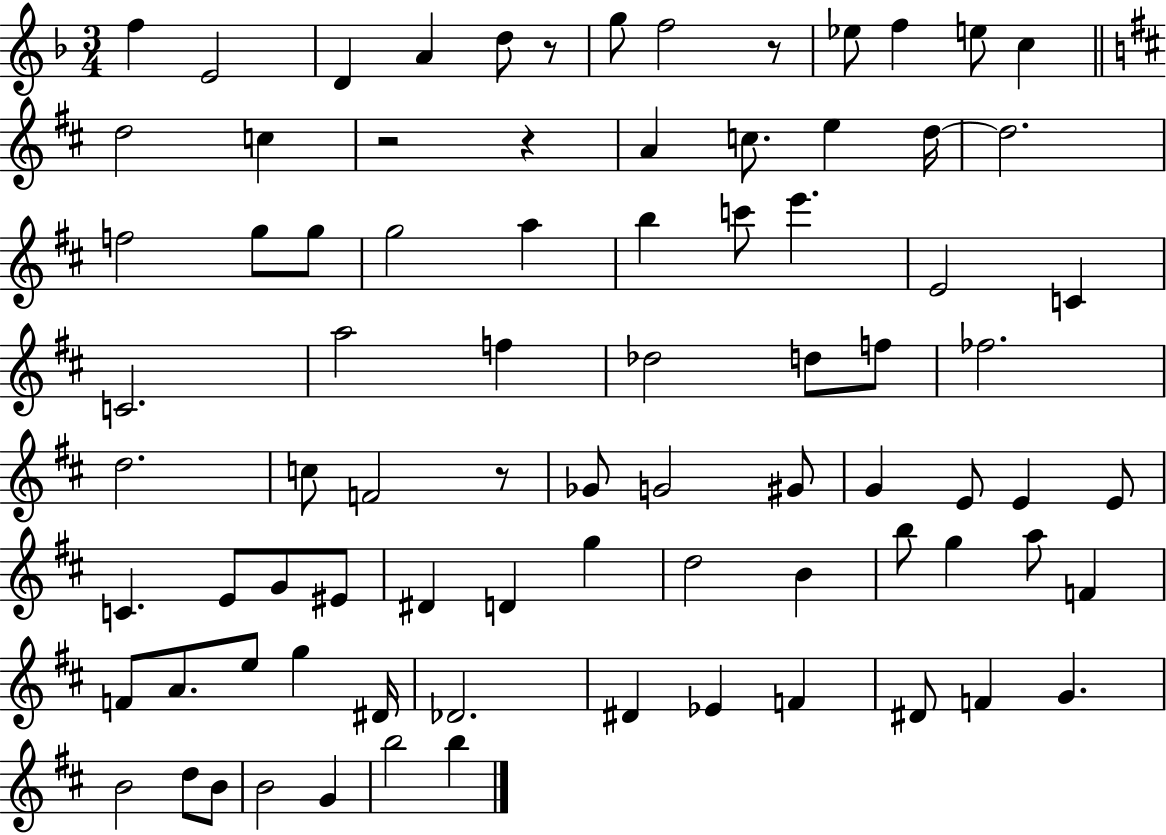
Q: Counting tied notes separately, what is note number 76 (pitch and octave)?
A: B5